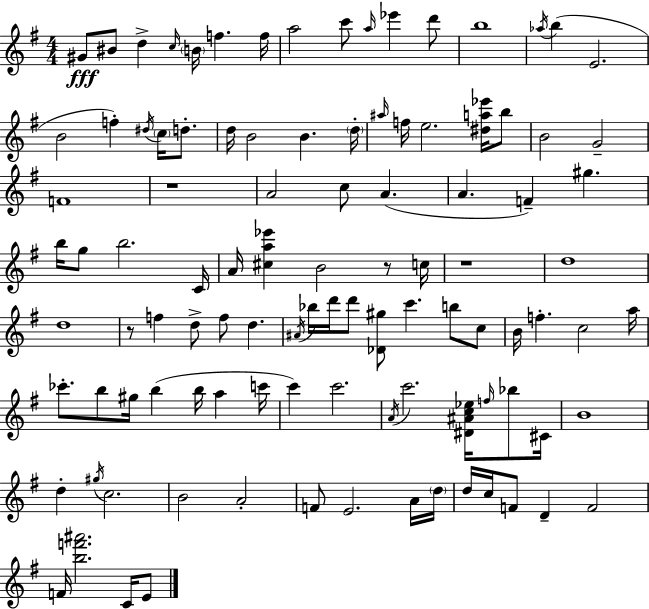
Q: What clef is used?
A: treble